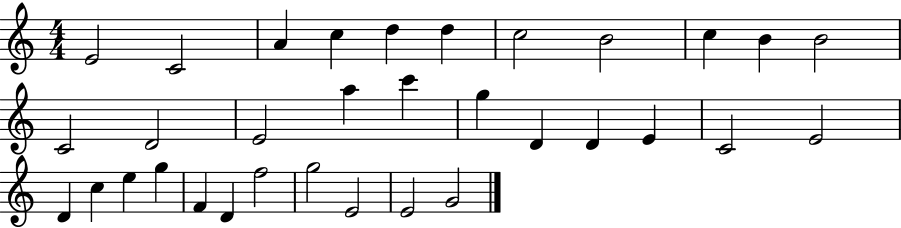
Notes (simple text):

E4/h C4/h A4/q C5/q D5/q D5/q C5/h B4/h C5/q B4/q B4/h C4/h D4/h E4/h A5/q C6/q G5/q D4/q D4/q E4/q C4/h E4/h D4/q C5/q E5/q G5/q F4/q D4/q F5/h G5/h E4/h E4/h G4/h